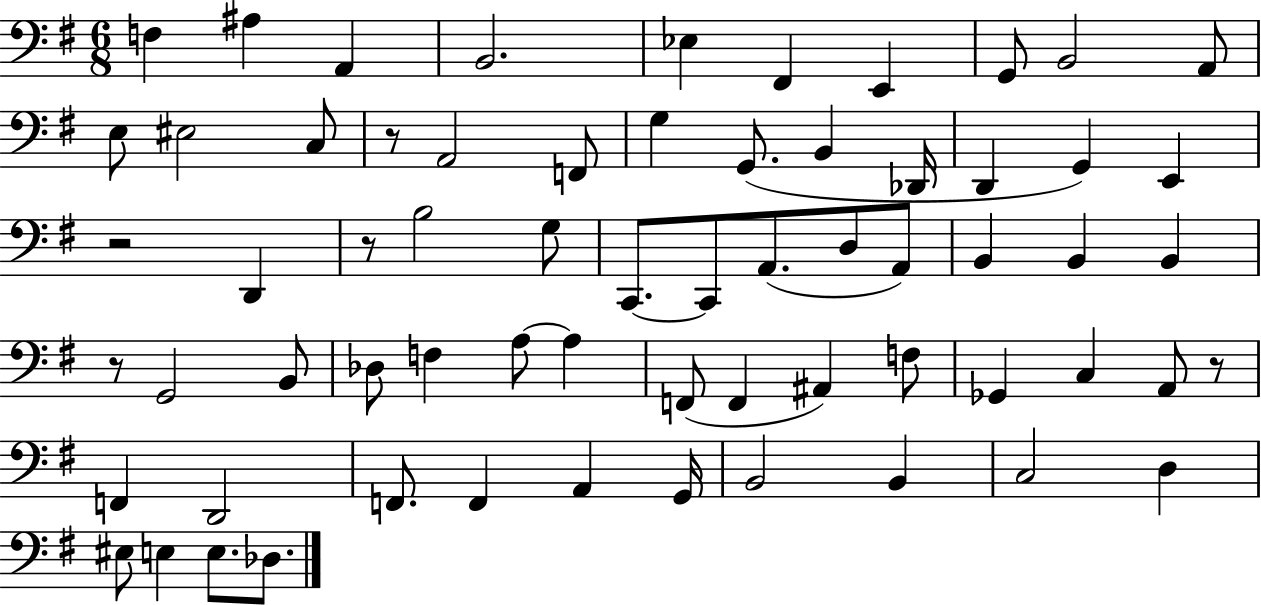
{
  \clef bass
  \numericTimeSignature
  \time 6/8
  \key g \major
  f4 ais4 a,4 | b,2. | ees4 fis,4 e,4 | g,8 b,2 a,8 | \break e8 eis2 c8 | r8 a,2 f,8 | g4 g,8.( b,4 des,16 | d,4 g,4) e,4 | \break r2 d,4 | r8 b2 g8 | c,8.~ c,8 a,8.( d8 a,8) | b,4 b,4 b,4 | \break r8 g,2 b,8 | des8 f4 a8~ a4 | f,8( f,4 ais,4) f8 | ges,4 c4 a,8 r8 | \break f,4 d,2 | f,8. f,4 a,4 g,16 | b,2 b,4 | c2 d4 | \break eis8 e4 e8. des8. | \bar "|."
}